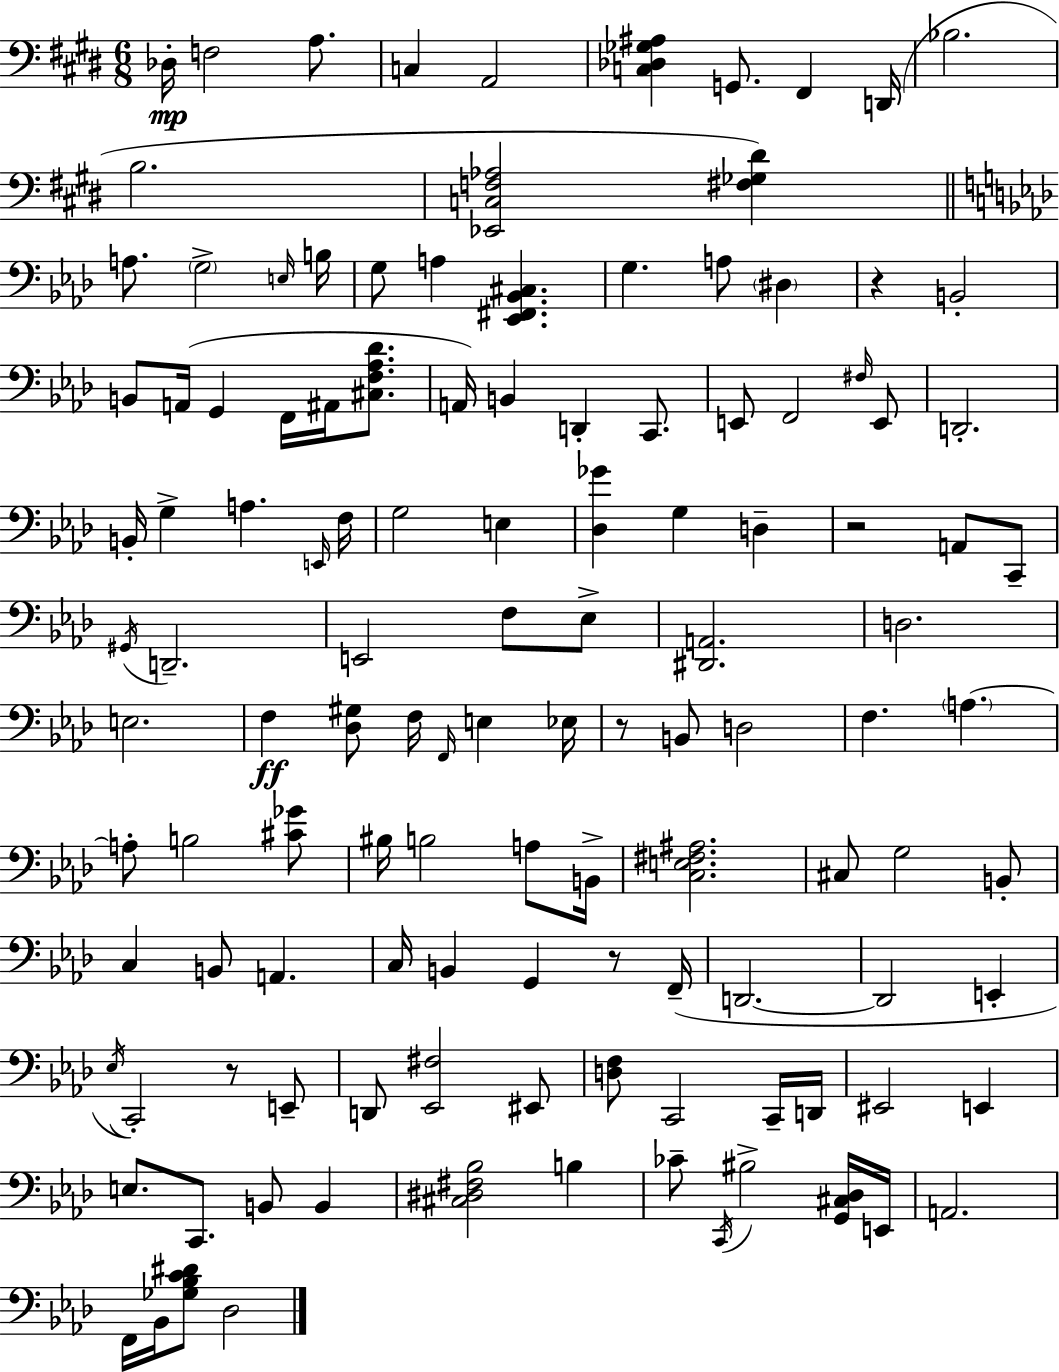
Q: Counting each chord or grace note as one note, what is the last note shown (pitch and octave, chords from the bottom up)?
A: Db3